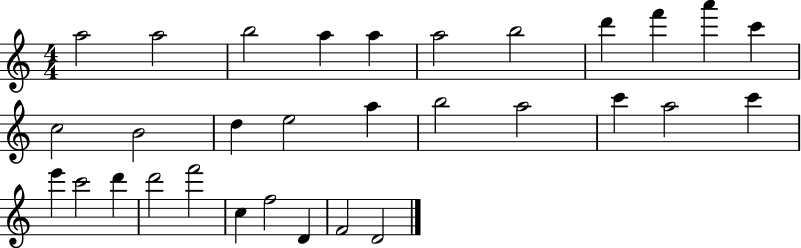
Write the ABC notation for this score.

X:1
T:
M:4/4
L:1/8
K:C
a4 a4 | b4 a2 a2 | a4 b4 | d'2 f'2 a'2 c'2 |
c4 B4 | d2 e4 a2 | b4 a4 | c'2 a4 c'2 |
e'2 c'4 d'2 | d'4 f'4 | c2 f4 D2 | F4 D4 |]